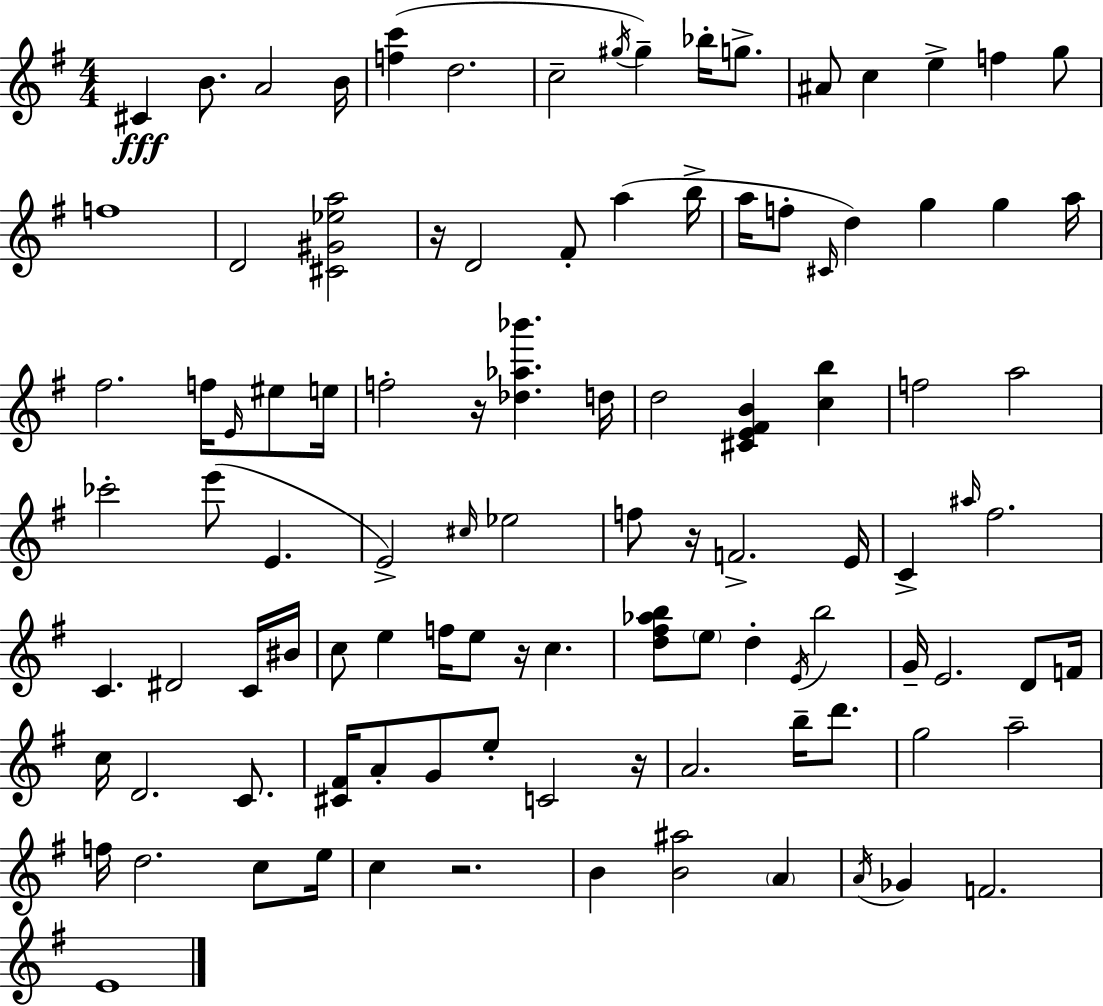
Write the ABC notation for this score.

X:1
T:
M:4/4
L:1/8
K:Em
!fff!^C2 B3/2 A4 B/2 | ([=fc']2 d6 | !tenuto!c4 {/^g/2} !tenuto!^g2) ._b/2 !accent!=g3/2 | ^A c2 !accent!e2 =f2 g |
=f8 | D4 [^C^G_ea]4 | z/2 D4 .F (a2 !accent!b/2 | a/2 .=f {^C/2} d2) g2 g2 a/2 |
f6 =f/2 {E/2} ^e =e/2 | .=f4 z/2 [_d_a_b']3 =d/2 | d4 [^CEFB]2 [=cb]2 | =f4 a4 |
._c'4 (e' E3 | !accent!E4) {^c/2} _e4 | =f z/2 !accent!=F6 E/2 | !accent!C2 {^a/2} f6 |
C3 ^D4 C/2 ^B/2 | c e2 =f/2 e z/2 c3 | [df_ab] e .d2 {/E/2} b4 | !tenuto!G/2 E6 D =F/2 |
c/2 D6 C3/2 | [^CF]/2 .A G .e =C4 z/2 | A6 !tenuto!b/2 d'3/2 | g4 !tenuto!a4 |
=f/2 d6 c e/2 | c2 z6 | B2 [B^a]4 =A2 | {/A/2} _G2 =F6 |
E8 |]